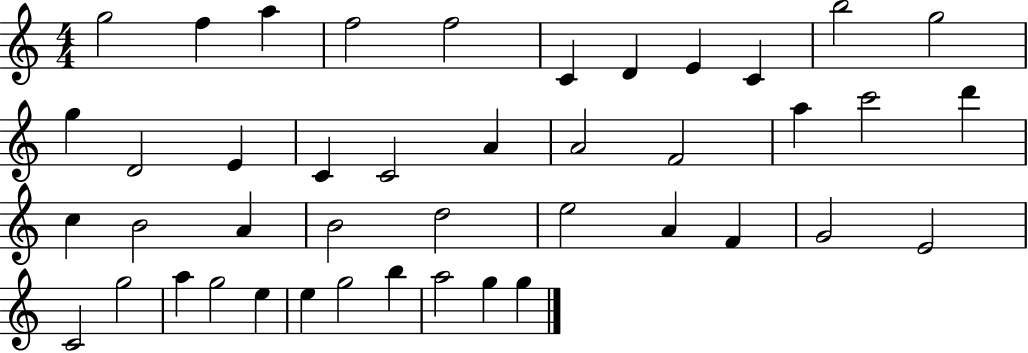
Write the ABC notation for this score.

X:1
T:
M:4/4
L:1/8
K:C
g4 f2 a2 | f4 f4 | C2 D2 E2 C2 | b4 g4 |
g2 D4 E2 | C2 C4 A2 | A4 F4 | a2 c'4 d'2 |
c2 B4 A2 | B4 d4 | e4 A2 F2 | G4 E4 |
C4 g4 | a2 g4 e2 | e2 g4 b2 | a4 g2 g2 |]